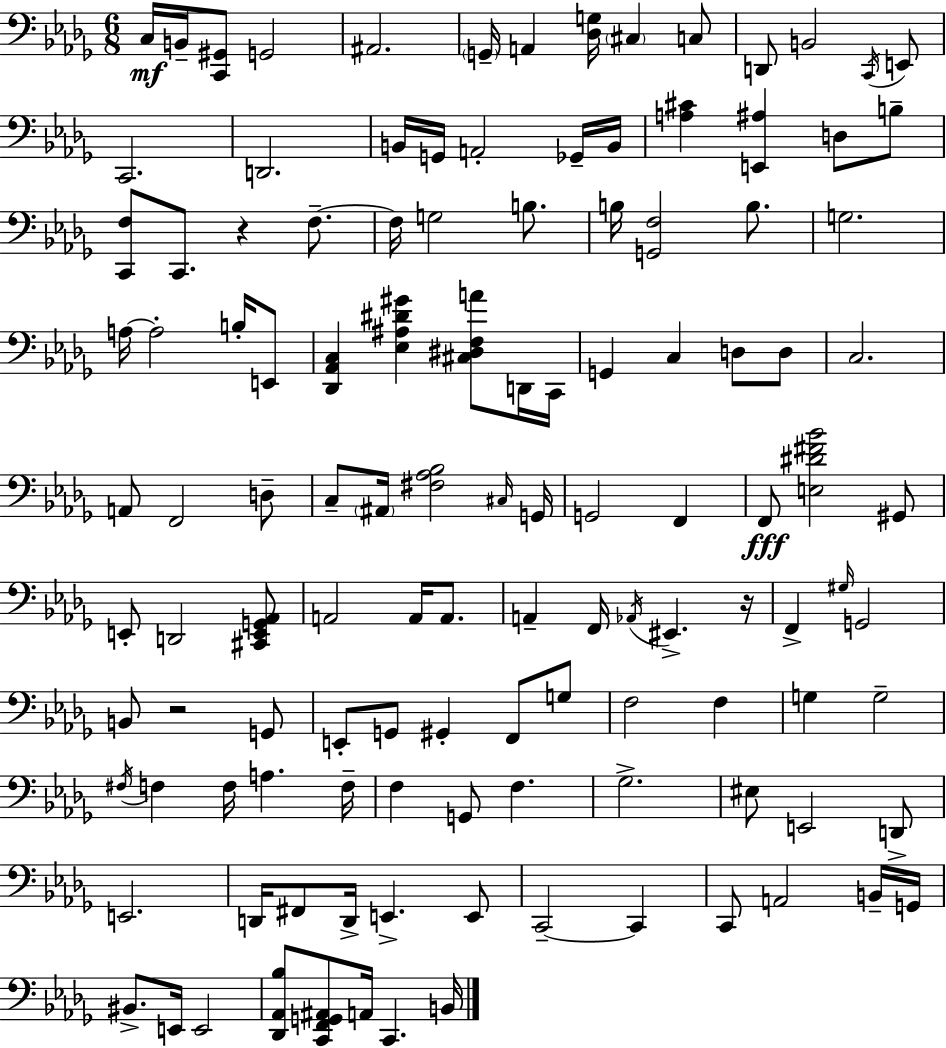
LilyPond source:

{
  \clef bass
  \numericTimeSignature
  \time 6/8
  \key bes \minor
  c16\mf b,16-- <c, gis,>8 g,2 | ais,2. | \parenthesize g,16-- a,4 <des g>16 \parenthesize cis4 c8 | d,8 b,2 \acciaccatura { c,16 } e,8 | \break c,2. | d,2. | b,16 g,16 a,2-. ges,16-- b,16 | <a cis'>4 <e, ais>4 d8 b8-- | \break <c, f>8 c,8. r4 f8.--~ | f16 g2 b8. | b16 <g, f>2 b8. | g2. | \break a16~ a2-. b16-. e,8 | <des, aes, c>4 <ees ais dis' gis'>4 <cis dis f a'>8 d,16 c,16 | g,4 c4 d8 d8 | c2. | \break a,8 f,2 d8-- | c8-- \parenthesize ais,16 <fis aes bes>2 \grace { cis16 } g,16 | g,2 f,4 | f,8\fff <e dis' fis' bes'>2 gis,8 | \break e,8-. d,2 <cis, e, g, aes,>8 | a,2 a,16 a,8. | a,4-- f,16 \acciaccatura { aes,16 } eis,4.-> r16 | f,4-> \grace { gis16 } g,2 | \break b,8 r2 g,8 | e,8-. g,8 gis,4-. f,8 g8 | f2 f4 | g4 g2-- | \break \acciaccatura { fis16 } f4 f16 a4. f16-- | f4 g,8 f4. | ges2.-> | eis8 e,2 d,8-> | \break e,2. | d,16 fis,8 d,16-> e,4.-> e,8 | c,2--~ c,4 | c,8 a,2 b,16-- g,16 | \break bis,8.-> e,16 e,2 | <des, aes, bes>8 <c, f, g, ais,>8 a,16 c,4. b,16 | \bar "|."
}